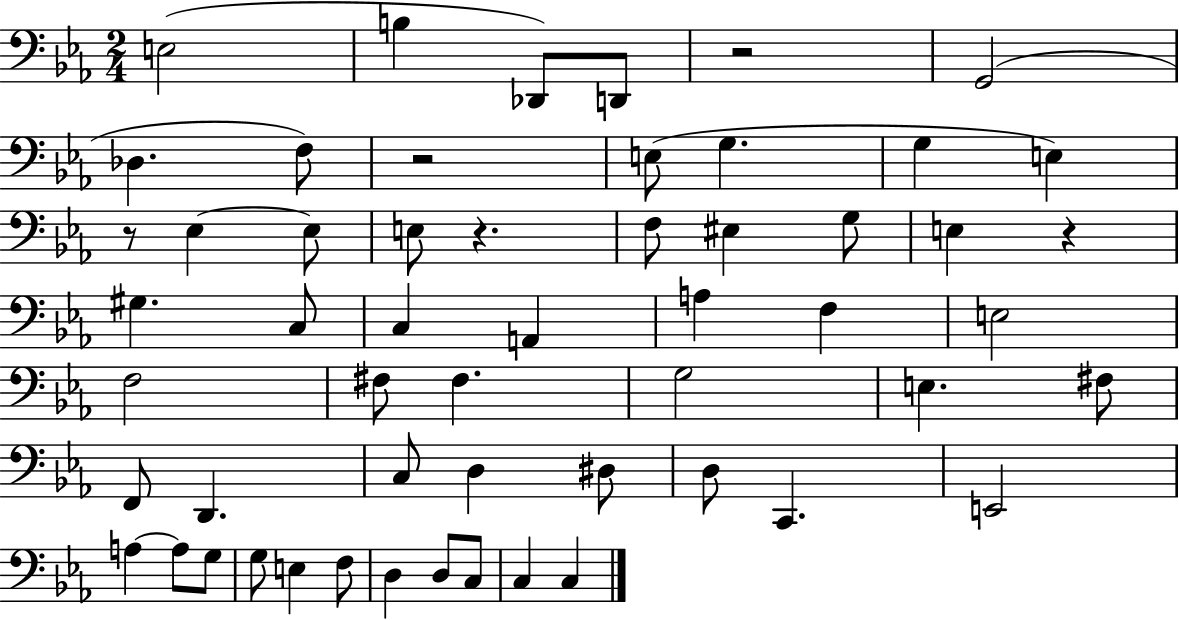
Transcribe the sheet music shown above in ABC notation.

X:1
T:
M:2/4
L:1/8
K:Eb clef=bass
(=E,4 | =B,2 _D,,) =D,, | z4 | (G,,4 |
_D,3 F,) | z4 | (=E, G,3 | G,2 =E,2) |
z E,2- E, | =E, z3 | F, ^E,2 G, | =E,2 z2 |
^G,3 C, | C,2 =A,,2 | =A,2 F,2 | =E,4 |
F,4 | ^F, ^F,3 | G,4 | =E,3 ^F, |
F,, D,,3 | C, D,2 ^D, | D, C,,3 | =E,,4 |
=A,2- =A, G, | G, =E,2 F, | D,2 D, C, | C,2 C,2 |]